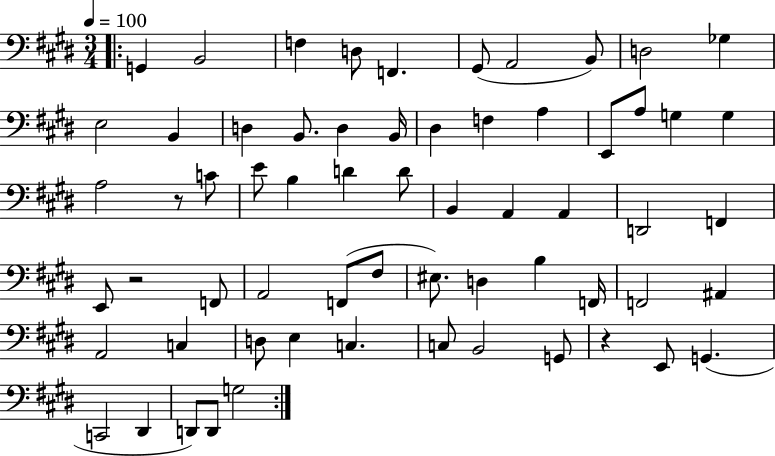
X:1
T:
M:3/4
L:1/8
Q:1/4=100
K:E clef=bass
|: =G,,2 B,,4 | =F,2 =D, =F,,3 | (G,, A,,4 B,,) | =D,4 _G,2 |
E,4 B,,2 | =D,2 B,,3/2 =D,2 B,,/2 | D,2 =F,2 A,2 | E,, A, =G,2 =G,2 |
A,4 z =C | E B,2 =D2 =D | B,,2 A,,2 A,,2 | =D,,4 =F,,2 |
E,, z4 =F,, | A,,4 (=F,, ^F, | ^E,3/2) =D,2 B,2 =F,,/2 | =F,,4 ^A,,2 |
A,,4 =C,2 | =D, E,2 =C,3 | =C, B,,4 =G,, | z2 E,, (=G,,3 |
=C,,4 D,,2 | =D,,) =D,, =G,4 :|